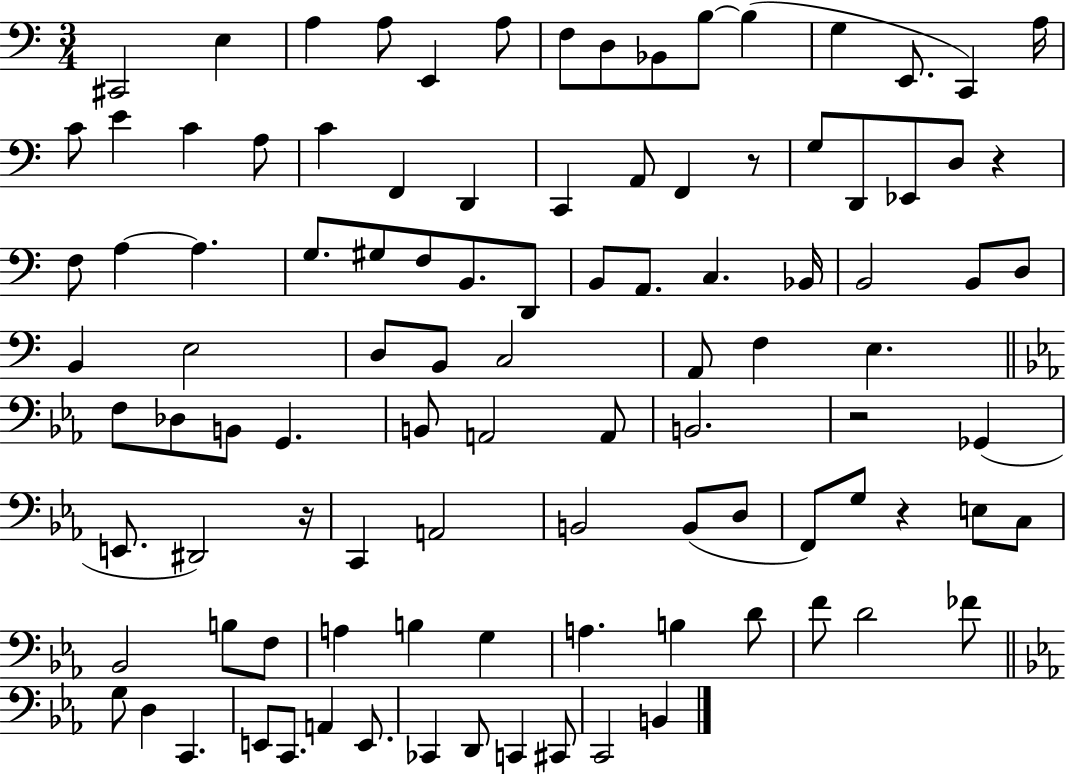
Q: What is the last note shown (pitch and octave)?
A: B2